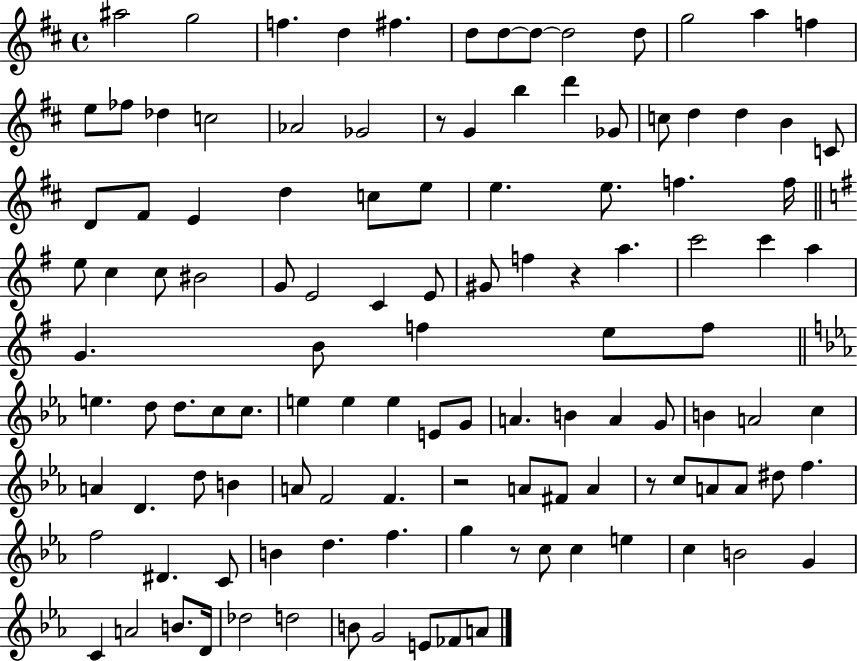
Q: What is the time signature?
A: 4/4